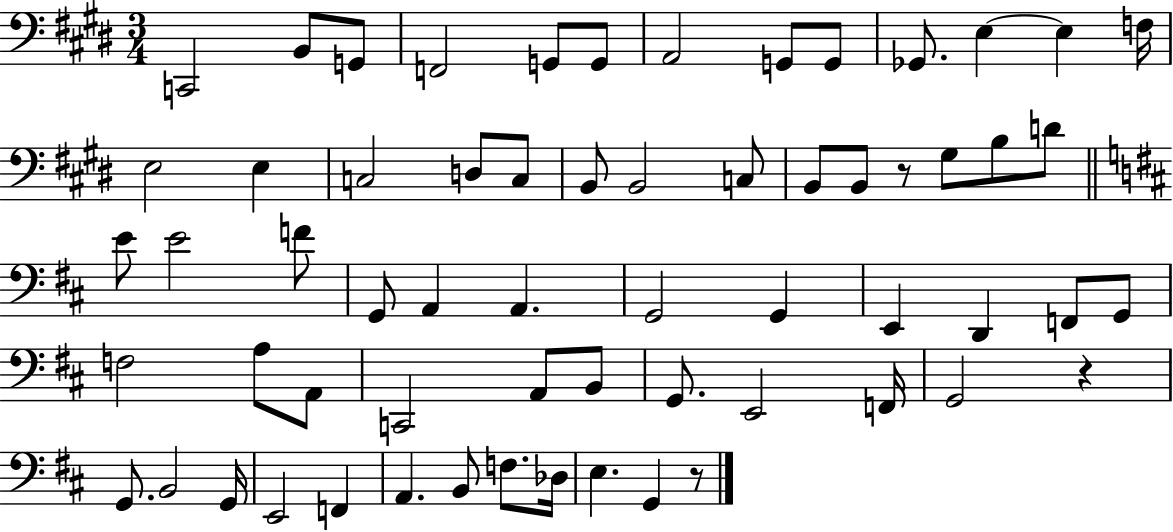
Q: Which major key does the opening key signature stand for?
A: E major